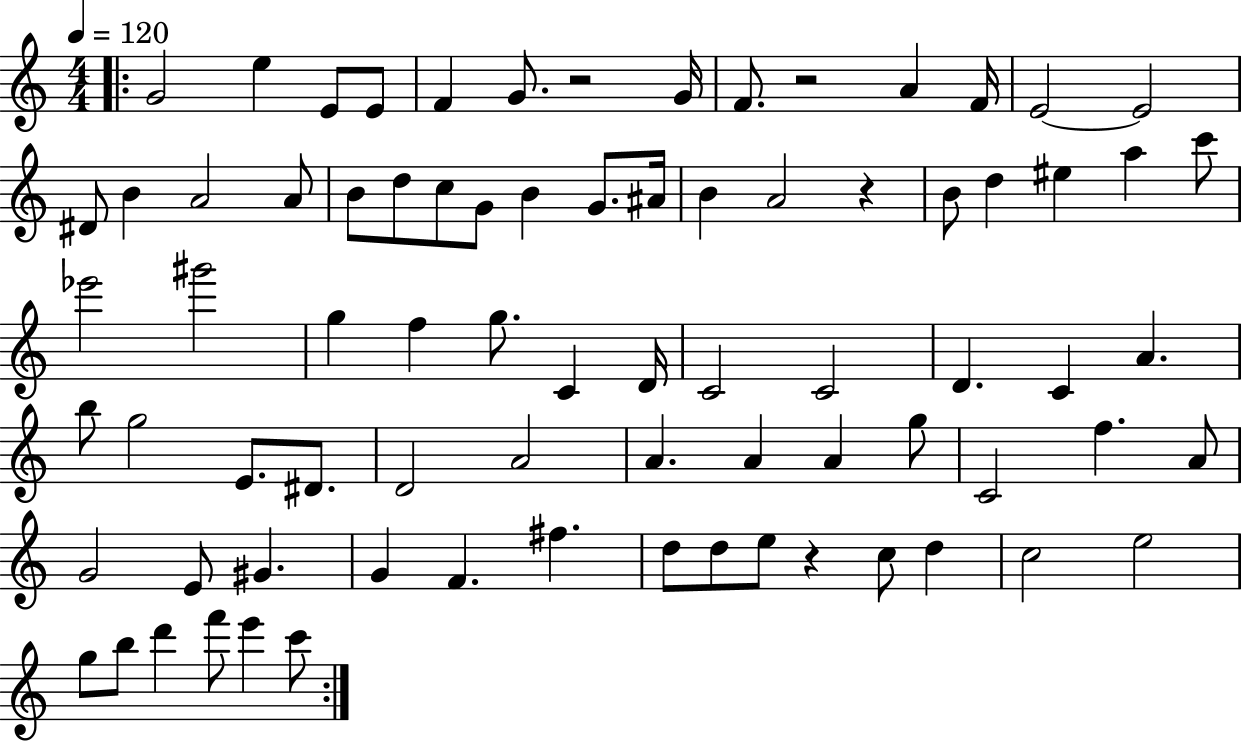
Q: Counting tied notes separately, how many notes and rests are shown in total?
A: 78